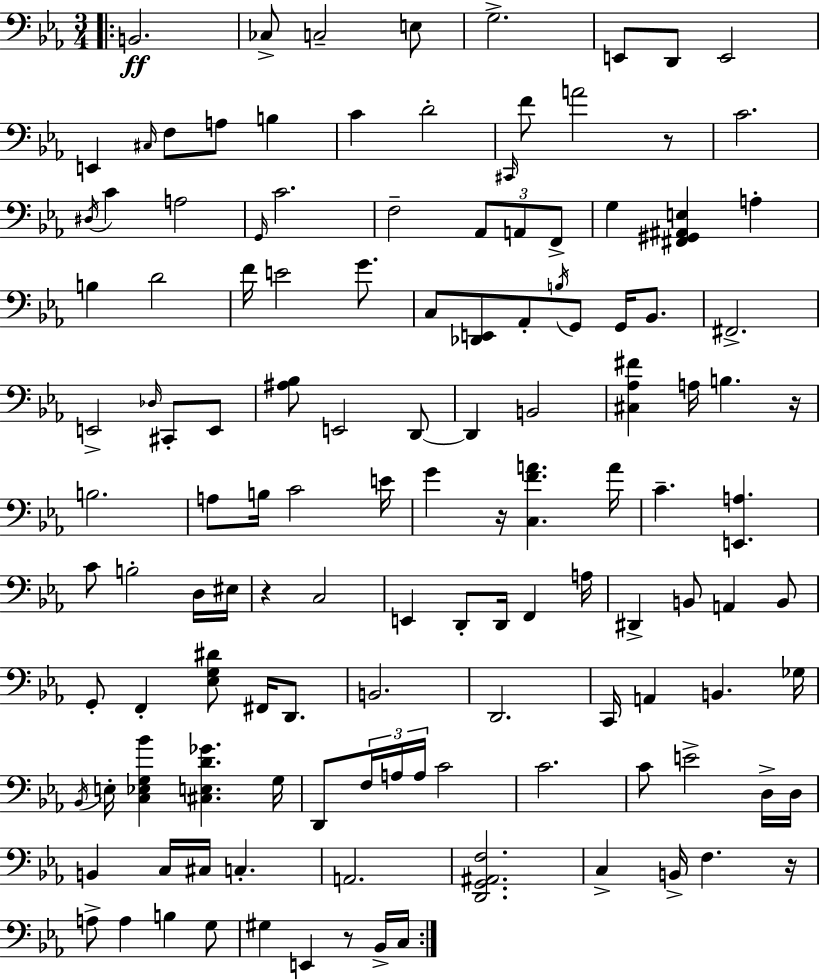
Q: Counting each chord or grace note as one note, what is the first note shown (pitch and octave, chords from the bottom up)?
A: B2